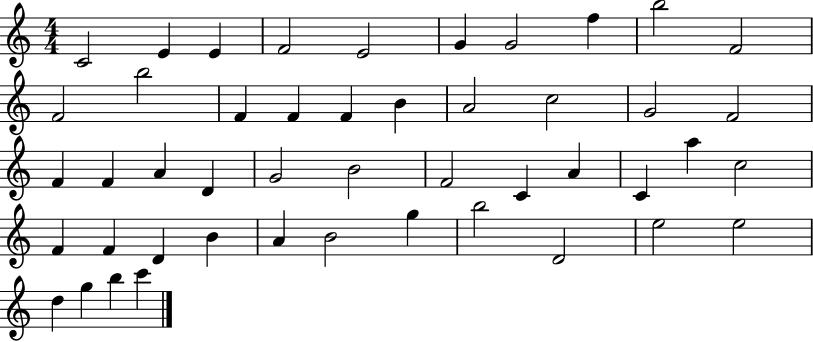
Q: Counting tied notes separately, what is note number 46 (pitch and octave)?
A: B5